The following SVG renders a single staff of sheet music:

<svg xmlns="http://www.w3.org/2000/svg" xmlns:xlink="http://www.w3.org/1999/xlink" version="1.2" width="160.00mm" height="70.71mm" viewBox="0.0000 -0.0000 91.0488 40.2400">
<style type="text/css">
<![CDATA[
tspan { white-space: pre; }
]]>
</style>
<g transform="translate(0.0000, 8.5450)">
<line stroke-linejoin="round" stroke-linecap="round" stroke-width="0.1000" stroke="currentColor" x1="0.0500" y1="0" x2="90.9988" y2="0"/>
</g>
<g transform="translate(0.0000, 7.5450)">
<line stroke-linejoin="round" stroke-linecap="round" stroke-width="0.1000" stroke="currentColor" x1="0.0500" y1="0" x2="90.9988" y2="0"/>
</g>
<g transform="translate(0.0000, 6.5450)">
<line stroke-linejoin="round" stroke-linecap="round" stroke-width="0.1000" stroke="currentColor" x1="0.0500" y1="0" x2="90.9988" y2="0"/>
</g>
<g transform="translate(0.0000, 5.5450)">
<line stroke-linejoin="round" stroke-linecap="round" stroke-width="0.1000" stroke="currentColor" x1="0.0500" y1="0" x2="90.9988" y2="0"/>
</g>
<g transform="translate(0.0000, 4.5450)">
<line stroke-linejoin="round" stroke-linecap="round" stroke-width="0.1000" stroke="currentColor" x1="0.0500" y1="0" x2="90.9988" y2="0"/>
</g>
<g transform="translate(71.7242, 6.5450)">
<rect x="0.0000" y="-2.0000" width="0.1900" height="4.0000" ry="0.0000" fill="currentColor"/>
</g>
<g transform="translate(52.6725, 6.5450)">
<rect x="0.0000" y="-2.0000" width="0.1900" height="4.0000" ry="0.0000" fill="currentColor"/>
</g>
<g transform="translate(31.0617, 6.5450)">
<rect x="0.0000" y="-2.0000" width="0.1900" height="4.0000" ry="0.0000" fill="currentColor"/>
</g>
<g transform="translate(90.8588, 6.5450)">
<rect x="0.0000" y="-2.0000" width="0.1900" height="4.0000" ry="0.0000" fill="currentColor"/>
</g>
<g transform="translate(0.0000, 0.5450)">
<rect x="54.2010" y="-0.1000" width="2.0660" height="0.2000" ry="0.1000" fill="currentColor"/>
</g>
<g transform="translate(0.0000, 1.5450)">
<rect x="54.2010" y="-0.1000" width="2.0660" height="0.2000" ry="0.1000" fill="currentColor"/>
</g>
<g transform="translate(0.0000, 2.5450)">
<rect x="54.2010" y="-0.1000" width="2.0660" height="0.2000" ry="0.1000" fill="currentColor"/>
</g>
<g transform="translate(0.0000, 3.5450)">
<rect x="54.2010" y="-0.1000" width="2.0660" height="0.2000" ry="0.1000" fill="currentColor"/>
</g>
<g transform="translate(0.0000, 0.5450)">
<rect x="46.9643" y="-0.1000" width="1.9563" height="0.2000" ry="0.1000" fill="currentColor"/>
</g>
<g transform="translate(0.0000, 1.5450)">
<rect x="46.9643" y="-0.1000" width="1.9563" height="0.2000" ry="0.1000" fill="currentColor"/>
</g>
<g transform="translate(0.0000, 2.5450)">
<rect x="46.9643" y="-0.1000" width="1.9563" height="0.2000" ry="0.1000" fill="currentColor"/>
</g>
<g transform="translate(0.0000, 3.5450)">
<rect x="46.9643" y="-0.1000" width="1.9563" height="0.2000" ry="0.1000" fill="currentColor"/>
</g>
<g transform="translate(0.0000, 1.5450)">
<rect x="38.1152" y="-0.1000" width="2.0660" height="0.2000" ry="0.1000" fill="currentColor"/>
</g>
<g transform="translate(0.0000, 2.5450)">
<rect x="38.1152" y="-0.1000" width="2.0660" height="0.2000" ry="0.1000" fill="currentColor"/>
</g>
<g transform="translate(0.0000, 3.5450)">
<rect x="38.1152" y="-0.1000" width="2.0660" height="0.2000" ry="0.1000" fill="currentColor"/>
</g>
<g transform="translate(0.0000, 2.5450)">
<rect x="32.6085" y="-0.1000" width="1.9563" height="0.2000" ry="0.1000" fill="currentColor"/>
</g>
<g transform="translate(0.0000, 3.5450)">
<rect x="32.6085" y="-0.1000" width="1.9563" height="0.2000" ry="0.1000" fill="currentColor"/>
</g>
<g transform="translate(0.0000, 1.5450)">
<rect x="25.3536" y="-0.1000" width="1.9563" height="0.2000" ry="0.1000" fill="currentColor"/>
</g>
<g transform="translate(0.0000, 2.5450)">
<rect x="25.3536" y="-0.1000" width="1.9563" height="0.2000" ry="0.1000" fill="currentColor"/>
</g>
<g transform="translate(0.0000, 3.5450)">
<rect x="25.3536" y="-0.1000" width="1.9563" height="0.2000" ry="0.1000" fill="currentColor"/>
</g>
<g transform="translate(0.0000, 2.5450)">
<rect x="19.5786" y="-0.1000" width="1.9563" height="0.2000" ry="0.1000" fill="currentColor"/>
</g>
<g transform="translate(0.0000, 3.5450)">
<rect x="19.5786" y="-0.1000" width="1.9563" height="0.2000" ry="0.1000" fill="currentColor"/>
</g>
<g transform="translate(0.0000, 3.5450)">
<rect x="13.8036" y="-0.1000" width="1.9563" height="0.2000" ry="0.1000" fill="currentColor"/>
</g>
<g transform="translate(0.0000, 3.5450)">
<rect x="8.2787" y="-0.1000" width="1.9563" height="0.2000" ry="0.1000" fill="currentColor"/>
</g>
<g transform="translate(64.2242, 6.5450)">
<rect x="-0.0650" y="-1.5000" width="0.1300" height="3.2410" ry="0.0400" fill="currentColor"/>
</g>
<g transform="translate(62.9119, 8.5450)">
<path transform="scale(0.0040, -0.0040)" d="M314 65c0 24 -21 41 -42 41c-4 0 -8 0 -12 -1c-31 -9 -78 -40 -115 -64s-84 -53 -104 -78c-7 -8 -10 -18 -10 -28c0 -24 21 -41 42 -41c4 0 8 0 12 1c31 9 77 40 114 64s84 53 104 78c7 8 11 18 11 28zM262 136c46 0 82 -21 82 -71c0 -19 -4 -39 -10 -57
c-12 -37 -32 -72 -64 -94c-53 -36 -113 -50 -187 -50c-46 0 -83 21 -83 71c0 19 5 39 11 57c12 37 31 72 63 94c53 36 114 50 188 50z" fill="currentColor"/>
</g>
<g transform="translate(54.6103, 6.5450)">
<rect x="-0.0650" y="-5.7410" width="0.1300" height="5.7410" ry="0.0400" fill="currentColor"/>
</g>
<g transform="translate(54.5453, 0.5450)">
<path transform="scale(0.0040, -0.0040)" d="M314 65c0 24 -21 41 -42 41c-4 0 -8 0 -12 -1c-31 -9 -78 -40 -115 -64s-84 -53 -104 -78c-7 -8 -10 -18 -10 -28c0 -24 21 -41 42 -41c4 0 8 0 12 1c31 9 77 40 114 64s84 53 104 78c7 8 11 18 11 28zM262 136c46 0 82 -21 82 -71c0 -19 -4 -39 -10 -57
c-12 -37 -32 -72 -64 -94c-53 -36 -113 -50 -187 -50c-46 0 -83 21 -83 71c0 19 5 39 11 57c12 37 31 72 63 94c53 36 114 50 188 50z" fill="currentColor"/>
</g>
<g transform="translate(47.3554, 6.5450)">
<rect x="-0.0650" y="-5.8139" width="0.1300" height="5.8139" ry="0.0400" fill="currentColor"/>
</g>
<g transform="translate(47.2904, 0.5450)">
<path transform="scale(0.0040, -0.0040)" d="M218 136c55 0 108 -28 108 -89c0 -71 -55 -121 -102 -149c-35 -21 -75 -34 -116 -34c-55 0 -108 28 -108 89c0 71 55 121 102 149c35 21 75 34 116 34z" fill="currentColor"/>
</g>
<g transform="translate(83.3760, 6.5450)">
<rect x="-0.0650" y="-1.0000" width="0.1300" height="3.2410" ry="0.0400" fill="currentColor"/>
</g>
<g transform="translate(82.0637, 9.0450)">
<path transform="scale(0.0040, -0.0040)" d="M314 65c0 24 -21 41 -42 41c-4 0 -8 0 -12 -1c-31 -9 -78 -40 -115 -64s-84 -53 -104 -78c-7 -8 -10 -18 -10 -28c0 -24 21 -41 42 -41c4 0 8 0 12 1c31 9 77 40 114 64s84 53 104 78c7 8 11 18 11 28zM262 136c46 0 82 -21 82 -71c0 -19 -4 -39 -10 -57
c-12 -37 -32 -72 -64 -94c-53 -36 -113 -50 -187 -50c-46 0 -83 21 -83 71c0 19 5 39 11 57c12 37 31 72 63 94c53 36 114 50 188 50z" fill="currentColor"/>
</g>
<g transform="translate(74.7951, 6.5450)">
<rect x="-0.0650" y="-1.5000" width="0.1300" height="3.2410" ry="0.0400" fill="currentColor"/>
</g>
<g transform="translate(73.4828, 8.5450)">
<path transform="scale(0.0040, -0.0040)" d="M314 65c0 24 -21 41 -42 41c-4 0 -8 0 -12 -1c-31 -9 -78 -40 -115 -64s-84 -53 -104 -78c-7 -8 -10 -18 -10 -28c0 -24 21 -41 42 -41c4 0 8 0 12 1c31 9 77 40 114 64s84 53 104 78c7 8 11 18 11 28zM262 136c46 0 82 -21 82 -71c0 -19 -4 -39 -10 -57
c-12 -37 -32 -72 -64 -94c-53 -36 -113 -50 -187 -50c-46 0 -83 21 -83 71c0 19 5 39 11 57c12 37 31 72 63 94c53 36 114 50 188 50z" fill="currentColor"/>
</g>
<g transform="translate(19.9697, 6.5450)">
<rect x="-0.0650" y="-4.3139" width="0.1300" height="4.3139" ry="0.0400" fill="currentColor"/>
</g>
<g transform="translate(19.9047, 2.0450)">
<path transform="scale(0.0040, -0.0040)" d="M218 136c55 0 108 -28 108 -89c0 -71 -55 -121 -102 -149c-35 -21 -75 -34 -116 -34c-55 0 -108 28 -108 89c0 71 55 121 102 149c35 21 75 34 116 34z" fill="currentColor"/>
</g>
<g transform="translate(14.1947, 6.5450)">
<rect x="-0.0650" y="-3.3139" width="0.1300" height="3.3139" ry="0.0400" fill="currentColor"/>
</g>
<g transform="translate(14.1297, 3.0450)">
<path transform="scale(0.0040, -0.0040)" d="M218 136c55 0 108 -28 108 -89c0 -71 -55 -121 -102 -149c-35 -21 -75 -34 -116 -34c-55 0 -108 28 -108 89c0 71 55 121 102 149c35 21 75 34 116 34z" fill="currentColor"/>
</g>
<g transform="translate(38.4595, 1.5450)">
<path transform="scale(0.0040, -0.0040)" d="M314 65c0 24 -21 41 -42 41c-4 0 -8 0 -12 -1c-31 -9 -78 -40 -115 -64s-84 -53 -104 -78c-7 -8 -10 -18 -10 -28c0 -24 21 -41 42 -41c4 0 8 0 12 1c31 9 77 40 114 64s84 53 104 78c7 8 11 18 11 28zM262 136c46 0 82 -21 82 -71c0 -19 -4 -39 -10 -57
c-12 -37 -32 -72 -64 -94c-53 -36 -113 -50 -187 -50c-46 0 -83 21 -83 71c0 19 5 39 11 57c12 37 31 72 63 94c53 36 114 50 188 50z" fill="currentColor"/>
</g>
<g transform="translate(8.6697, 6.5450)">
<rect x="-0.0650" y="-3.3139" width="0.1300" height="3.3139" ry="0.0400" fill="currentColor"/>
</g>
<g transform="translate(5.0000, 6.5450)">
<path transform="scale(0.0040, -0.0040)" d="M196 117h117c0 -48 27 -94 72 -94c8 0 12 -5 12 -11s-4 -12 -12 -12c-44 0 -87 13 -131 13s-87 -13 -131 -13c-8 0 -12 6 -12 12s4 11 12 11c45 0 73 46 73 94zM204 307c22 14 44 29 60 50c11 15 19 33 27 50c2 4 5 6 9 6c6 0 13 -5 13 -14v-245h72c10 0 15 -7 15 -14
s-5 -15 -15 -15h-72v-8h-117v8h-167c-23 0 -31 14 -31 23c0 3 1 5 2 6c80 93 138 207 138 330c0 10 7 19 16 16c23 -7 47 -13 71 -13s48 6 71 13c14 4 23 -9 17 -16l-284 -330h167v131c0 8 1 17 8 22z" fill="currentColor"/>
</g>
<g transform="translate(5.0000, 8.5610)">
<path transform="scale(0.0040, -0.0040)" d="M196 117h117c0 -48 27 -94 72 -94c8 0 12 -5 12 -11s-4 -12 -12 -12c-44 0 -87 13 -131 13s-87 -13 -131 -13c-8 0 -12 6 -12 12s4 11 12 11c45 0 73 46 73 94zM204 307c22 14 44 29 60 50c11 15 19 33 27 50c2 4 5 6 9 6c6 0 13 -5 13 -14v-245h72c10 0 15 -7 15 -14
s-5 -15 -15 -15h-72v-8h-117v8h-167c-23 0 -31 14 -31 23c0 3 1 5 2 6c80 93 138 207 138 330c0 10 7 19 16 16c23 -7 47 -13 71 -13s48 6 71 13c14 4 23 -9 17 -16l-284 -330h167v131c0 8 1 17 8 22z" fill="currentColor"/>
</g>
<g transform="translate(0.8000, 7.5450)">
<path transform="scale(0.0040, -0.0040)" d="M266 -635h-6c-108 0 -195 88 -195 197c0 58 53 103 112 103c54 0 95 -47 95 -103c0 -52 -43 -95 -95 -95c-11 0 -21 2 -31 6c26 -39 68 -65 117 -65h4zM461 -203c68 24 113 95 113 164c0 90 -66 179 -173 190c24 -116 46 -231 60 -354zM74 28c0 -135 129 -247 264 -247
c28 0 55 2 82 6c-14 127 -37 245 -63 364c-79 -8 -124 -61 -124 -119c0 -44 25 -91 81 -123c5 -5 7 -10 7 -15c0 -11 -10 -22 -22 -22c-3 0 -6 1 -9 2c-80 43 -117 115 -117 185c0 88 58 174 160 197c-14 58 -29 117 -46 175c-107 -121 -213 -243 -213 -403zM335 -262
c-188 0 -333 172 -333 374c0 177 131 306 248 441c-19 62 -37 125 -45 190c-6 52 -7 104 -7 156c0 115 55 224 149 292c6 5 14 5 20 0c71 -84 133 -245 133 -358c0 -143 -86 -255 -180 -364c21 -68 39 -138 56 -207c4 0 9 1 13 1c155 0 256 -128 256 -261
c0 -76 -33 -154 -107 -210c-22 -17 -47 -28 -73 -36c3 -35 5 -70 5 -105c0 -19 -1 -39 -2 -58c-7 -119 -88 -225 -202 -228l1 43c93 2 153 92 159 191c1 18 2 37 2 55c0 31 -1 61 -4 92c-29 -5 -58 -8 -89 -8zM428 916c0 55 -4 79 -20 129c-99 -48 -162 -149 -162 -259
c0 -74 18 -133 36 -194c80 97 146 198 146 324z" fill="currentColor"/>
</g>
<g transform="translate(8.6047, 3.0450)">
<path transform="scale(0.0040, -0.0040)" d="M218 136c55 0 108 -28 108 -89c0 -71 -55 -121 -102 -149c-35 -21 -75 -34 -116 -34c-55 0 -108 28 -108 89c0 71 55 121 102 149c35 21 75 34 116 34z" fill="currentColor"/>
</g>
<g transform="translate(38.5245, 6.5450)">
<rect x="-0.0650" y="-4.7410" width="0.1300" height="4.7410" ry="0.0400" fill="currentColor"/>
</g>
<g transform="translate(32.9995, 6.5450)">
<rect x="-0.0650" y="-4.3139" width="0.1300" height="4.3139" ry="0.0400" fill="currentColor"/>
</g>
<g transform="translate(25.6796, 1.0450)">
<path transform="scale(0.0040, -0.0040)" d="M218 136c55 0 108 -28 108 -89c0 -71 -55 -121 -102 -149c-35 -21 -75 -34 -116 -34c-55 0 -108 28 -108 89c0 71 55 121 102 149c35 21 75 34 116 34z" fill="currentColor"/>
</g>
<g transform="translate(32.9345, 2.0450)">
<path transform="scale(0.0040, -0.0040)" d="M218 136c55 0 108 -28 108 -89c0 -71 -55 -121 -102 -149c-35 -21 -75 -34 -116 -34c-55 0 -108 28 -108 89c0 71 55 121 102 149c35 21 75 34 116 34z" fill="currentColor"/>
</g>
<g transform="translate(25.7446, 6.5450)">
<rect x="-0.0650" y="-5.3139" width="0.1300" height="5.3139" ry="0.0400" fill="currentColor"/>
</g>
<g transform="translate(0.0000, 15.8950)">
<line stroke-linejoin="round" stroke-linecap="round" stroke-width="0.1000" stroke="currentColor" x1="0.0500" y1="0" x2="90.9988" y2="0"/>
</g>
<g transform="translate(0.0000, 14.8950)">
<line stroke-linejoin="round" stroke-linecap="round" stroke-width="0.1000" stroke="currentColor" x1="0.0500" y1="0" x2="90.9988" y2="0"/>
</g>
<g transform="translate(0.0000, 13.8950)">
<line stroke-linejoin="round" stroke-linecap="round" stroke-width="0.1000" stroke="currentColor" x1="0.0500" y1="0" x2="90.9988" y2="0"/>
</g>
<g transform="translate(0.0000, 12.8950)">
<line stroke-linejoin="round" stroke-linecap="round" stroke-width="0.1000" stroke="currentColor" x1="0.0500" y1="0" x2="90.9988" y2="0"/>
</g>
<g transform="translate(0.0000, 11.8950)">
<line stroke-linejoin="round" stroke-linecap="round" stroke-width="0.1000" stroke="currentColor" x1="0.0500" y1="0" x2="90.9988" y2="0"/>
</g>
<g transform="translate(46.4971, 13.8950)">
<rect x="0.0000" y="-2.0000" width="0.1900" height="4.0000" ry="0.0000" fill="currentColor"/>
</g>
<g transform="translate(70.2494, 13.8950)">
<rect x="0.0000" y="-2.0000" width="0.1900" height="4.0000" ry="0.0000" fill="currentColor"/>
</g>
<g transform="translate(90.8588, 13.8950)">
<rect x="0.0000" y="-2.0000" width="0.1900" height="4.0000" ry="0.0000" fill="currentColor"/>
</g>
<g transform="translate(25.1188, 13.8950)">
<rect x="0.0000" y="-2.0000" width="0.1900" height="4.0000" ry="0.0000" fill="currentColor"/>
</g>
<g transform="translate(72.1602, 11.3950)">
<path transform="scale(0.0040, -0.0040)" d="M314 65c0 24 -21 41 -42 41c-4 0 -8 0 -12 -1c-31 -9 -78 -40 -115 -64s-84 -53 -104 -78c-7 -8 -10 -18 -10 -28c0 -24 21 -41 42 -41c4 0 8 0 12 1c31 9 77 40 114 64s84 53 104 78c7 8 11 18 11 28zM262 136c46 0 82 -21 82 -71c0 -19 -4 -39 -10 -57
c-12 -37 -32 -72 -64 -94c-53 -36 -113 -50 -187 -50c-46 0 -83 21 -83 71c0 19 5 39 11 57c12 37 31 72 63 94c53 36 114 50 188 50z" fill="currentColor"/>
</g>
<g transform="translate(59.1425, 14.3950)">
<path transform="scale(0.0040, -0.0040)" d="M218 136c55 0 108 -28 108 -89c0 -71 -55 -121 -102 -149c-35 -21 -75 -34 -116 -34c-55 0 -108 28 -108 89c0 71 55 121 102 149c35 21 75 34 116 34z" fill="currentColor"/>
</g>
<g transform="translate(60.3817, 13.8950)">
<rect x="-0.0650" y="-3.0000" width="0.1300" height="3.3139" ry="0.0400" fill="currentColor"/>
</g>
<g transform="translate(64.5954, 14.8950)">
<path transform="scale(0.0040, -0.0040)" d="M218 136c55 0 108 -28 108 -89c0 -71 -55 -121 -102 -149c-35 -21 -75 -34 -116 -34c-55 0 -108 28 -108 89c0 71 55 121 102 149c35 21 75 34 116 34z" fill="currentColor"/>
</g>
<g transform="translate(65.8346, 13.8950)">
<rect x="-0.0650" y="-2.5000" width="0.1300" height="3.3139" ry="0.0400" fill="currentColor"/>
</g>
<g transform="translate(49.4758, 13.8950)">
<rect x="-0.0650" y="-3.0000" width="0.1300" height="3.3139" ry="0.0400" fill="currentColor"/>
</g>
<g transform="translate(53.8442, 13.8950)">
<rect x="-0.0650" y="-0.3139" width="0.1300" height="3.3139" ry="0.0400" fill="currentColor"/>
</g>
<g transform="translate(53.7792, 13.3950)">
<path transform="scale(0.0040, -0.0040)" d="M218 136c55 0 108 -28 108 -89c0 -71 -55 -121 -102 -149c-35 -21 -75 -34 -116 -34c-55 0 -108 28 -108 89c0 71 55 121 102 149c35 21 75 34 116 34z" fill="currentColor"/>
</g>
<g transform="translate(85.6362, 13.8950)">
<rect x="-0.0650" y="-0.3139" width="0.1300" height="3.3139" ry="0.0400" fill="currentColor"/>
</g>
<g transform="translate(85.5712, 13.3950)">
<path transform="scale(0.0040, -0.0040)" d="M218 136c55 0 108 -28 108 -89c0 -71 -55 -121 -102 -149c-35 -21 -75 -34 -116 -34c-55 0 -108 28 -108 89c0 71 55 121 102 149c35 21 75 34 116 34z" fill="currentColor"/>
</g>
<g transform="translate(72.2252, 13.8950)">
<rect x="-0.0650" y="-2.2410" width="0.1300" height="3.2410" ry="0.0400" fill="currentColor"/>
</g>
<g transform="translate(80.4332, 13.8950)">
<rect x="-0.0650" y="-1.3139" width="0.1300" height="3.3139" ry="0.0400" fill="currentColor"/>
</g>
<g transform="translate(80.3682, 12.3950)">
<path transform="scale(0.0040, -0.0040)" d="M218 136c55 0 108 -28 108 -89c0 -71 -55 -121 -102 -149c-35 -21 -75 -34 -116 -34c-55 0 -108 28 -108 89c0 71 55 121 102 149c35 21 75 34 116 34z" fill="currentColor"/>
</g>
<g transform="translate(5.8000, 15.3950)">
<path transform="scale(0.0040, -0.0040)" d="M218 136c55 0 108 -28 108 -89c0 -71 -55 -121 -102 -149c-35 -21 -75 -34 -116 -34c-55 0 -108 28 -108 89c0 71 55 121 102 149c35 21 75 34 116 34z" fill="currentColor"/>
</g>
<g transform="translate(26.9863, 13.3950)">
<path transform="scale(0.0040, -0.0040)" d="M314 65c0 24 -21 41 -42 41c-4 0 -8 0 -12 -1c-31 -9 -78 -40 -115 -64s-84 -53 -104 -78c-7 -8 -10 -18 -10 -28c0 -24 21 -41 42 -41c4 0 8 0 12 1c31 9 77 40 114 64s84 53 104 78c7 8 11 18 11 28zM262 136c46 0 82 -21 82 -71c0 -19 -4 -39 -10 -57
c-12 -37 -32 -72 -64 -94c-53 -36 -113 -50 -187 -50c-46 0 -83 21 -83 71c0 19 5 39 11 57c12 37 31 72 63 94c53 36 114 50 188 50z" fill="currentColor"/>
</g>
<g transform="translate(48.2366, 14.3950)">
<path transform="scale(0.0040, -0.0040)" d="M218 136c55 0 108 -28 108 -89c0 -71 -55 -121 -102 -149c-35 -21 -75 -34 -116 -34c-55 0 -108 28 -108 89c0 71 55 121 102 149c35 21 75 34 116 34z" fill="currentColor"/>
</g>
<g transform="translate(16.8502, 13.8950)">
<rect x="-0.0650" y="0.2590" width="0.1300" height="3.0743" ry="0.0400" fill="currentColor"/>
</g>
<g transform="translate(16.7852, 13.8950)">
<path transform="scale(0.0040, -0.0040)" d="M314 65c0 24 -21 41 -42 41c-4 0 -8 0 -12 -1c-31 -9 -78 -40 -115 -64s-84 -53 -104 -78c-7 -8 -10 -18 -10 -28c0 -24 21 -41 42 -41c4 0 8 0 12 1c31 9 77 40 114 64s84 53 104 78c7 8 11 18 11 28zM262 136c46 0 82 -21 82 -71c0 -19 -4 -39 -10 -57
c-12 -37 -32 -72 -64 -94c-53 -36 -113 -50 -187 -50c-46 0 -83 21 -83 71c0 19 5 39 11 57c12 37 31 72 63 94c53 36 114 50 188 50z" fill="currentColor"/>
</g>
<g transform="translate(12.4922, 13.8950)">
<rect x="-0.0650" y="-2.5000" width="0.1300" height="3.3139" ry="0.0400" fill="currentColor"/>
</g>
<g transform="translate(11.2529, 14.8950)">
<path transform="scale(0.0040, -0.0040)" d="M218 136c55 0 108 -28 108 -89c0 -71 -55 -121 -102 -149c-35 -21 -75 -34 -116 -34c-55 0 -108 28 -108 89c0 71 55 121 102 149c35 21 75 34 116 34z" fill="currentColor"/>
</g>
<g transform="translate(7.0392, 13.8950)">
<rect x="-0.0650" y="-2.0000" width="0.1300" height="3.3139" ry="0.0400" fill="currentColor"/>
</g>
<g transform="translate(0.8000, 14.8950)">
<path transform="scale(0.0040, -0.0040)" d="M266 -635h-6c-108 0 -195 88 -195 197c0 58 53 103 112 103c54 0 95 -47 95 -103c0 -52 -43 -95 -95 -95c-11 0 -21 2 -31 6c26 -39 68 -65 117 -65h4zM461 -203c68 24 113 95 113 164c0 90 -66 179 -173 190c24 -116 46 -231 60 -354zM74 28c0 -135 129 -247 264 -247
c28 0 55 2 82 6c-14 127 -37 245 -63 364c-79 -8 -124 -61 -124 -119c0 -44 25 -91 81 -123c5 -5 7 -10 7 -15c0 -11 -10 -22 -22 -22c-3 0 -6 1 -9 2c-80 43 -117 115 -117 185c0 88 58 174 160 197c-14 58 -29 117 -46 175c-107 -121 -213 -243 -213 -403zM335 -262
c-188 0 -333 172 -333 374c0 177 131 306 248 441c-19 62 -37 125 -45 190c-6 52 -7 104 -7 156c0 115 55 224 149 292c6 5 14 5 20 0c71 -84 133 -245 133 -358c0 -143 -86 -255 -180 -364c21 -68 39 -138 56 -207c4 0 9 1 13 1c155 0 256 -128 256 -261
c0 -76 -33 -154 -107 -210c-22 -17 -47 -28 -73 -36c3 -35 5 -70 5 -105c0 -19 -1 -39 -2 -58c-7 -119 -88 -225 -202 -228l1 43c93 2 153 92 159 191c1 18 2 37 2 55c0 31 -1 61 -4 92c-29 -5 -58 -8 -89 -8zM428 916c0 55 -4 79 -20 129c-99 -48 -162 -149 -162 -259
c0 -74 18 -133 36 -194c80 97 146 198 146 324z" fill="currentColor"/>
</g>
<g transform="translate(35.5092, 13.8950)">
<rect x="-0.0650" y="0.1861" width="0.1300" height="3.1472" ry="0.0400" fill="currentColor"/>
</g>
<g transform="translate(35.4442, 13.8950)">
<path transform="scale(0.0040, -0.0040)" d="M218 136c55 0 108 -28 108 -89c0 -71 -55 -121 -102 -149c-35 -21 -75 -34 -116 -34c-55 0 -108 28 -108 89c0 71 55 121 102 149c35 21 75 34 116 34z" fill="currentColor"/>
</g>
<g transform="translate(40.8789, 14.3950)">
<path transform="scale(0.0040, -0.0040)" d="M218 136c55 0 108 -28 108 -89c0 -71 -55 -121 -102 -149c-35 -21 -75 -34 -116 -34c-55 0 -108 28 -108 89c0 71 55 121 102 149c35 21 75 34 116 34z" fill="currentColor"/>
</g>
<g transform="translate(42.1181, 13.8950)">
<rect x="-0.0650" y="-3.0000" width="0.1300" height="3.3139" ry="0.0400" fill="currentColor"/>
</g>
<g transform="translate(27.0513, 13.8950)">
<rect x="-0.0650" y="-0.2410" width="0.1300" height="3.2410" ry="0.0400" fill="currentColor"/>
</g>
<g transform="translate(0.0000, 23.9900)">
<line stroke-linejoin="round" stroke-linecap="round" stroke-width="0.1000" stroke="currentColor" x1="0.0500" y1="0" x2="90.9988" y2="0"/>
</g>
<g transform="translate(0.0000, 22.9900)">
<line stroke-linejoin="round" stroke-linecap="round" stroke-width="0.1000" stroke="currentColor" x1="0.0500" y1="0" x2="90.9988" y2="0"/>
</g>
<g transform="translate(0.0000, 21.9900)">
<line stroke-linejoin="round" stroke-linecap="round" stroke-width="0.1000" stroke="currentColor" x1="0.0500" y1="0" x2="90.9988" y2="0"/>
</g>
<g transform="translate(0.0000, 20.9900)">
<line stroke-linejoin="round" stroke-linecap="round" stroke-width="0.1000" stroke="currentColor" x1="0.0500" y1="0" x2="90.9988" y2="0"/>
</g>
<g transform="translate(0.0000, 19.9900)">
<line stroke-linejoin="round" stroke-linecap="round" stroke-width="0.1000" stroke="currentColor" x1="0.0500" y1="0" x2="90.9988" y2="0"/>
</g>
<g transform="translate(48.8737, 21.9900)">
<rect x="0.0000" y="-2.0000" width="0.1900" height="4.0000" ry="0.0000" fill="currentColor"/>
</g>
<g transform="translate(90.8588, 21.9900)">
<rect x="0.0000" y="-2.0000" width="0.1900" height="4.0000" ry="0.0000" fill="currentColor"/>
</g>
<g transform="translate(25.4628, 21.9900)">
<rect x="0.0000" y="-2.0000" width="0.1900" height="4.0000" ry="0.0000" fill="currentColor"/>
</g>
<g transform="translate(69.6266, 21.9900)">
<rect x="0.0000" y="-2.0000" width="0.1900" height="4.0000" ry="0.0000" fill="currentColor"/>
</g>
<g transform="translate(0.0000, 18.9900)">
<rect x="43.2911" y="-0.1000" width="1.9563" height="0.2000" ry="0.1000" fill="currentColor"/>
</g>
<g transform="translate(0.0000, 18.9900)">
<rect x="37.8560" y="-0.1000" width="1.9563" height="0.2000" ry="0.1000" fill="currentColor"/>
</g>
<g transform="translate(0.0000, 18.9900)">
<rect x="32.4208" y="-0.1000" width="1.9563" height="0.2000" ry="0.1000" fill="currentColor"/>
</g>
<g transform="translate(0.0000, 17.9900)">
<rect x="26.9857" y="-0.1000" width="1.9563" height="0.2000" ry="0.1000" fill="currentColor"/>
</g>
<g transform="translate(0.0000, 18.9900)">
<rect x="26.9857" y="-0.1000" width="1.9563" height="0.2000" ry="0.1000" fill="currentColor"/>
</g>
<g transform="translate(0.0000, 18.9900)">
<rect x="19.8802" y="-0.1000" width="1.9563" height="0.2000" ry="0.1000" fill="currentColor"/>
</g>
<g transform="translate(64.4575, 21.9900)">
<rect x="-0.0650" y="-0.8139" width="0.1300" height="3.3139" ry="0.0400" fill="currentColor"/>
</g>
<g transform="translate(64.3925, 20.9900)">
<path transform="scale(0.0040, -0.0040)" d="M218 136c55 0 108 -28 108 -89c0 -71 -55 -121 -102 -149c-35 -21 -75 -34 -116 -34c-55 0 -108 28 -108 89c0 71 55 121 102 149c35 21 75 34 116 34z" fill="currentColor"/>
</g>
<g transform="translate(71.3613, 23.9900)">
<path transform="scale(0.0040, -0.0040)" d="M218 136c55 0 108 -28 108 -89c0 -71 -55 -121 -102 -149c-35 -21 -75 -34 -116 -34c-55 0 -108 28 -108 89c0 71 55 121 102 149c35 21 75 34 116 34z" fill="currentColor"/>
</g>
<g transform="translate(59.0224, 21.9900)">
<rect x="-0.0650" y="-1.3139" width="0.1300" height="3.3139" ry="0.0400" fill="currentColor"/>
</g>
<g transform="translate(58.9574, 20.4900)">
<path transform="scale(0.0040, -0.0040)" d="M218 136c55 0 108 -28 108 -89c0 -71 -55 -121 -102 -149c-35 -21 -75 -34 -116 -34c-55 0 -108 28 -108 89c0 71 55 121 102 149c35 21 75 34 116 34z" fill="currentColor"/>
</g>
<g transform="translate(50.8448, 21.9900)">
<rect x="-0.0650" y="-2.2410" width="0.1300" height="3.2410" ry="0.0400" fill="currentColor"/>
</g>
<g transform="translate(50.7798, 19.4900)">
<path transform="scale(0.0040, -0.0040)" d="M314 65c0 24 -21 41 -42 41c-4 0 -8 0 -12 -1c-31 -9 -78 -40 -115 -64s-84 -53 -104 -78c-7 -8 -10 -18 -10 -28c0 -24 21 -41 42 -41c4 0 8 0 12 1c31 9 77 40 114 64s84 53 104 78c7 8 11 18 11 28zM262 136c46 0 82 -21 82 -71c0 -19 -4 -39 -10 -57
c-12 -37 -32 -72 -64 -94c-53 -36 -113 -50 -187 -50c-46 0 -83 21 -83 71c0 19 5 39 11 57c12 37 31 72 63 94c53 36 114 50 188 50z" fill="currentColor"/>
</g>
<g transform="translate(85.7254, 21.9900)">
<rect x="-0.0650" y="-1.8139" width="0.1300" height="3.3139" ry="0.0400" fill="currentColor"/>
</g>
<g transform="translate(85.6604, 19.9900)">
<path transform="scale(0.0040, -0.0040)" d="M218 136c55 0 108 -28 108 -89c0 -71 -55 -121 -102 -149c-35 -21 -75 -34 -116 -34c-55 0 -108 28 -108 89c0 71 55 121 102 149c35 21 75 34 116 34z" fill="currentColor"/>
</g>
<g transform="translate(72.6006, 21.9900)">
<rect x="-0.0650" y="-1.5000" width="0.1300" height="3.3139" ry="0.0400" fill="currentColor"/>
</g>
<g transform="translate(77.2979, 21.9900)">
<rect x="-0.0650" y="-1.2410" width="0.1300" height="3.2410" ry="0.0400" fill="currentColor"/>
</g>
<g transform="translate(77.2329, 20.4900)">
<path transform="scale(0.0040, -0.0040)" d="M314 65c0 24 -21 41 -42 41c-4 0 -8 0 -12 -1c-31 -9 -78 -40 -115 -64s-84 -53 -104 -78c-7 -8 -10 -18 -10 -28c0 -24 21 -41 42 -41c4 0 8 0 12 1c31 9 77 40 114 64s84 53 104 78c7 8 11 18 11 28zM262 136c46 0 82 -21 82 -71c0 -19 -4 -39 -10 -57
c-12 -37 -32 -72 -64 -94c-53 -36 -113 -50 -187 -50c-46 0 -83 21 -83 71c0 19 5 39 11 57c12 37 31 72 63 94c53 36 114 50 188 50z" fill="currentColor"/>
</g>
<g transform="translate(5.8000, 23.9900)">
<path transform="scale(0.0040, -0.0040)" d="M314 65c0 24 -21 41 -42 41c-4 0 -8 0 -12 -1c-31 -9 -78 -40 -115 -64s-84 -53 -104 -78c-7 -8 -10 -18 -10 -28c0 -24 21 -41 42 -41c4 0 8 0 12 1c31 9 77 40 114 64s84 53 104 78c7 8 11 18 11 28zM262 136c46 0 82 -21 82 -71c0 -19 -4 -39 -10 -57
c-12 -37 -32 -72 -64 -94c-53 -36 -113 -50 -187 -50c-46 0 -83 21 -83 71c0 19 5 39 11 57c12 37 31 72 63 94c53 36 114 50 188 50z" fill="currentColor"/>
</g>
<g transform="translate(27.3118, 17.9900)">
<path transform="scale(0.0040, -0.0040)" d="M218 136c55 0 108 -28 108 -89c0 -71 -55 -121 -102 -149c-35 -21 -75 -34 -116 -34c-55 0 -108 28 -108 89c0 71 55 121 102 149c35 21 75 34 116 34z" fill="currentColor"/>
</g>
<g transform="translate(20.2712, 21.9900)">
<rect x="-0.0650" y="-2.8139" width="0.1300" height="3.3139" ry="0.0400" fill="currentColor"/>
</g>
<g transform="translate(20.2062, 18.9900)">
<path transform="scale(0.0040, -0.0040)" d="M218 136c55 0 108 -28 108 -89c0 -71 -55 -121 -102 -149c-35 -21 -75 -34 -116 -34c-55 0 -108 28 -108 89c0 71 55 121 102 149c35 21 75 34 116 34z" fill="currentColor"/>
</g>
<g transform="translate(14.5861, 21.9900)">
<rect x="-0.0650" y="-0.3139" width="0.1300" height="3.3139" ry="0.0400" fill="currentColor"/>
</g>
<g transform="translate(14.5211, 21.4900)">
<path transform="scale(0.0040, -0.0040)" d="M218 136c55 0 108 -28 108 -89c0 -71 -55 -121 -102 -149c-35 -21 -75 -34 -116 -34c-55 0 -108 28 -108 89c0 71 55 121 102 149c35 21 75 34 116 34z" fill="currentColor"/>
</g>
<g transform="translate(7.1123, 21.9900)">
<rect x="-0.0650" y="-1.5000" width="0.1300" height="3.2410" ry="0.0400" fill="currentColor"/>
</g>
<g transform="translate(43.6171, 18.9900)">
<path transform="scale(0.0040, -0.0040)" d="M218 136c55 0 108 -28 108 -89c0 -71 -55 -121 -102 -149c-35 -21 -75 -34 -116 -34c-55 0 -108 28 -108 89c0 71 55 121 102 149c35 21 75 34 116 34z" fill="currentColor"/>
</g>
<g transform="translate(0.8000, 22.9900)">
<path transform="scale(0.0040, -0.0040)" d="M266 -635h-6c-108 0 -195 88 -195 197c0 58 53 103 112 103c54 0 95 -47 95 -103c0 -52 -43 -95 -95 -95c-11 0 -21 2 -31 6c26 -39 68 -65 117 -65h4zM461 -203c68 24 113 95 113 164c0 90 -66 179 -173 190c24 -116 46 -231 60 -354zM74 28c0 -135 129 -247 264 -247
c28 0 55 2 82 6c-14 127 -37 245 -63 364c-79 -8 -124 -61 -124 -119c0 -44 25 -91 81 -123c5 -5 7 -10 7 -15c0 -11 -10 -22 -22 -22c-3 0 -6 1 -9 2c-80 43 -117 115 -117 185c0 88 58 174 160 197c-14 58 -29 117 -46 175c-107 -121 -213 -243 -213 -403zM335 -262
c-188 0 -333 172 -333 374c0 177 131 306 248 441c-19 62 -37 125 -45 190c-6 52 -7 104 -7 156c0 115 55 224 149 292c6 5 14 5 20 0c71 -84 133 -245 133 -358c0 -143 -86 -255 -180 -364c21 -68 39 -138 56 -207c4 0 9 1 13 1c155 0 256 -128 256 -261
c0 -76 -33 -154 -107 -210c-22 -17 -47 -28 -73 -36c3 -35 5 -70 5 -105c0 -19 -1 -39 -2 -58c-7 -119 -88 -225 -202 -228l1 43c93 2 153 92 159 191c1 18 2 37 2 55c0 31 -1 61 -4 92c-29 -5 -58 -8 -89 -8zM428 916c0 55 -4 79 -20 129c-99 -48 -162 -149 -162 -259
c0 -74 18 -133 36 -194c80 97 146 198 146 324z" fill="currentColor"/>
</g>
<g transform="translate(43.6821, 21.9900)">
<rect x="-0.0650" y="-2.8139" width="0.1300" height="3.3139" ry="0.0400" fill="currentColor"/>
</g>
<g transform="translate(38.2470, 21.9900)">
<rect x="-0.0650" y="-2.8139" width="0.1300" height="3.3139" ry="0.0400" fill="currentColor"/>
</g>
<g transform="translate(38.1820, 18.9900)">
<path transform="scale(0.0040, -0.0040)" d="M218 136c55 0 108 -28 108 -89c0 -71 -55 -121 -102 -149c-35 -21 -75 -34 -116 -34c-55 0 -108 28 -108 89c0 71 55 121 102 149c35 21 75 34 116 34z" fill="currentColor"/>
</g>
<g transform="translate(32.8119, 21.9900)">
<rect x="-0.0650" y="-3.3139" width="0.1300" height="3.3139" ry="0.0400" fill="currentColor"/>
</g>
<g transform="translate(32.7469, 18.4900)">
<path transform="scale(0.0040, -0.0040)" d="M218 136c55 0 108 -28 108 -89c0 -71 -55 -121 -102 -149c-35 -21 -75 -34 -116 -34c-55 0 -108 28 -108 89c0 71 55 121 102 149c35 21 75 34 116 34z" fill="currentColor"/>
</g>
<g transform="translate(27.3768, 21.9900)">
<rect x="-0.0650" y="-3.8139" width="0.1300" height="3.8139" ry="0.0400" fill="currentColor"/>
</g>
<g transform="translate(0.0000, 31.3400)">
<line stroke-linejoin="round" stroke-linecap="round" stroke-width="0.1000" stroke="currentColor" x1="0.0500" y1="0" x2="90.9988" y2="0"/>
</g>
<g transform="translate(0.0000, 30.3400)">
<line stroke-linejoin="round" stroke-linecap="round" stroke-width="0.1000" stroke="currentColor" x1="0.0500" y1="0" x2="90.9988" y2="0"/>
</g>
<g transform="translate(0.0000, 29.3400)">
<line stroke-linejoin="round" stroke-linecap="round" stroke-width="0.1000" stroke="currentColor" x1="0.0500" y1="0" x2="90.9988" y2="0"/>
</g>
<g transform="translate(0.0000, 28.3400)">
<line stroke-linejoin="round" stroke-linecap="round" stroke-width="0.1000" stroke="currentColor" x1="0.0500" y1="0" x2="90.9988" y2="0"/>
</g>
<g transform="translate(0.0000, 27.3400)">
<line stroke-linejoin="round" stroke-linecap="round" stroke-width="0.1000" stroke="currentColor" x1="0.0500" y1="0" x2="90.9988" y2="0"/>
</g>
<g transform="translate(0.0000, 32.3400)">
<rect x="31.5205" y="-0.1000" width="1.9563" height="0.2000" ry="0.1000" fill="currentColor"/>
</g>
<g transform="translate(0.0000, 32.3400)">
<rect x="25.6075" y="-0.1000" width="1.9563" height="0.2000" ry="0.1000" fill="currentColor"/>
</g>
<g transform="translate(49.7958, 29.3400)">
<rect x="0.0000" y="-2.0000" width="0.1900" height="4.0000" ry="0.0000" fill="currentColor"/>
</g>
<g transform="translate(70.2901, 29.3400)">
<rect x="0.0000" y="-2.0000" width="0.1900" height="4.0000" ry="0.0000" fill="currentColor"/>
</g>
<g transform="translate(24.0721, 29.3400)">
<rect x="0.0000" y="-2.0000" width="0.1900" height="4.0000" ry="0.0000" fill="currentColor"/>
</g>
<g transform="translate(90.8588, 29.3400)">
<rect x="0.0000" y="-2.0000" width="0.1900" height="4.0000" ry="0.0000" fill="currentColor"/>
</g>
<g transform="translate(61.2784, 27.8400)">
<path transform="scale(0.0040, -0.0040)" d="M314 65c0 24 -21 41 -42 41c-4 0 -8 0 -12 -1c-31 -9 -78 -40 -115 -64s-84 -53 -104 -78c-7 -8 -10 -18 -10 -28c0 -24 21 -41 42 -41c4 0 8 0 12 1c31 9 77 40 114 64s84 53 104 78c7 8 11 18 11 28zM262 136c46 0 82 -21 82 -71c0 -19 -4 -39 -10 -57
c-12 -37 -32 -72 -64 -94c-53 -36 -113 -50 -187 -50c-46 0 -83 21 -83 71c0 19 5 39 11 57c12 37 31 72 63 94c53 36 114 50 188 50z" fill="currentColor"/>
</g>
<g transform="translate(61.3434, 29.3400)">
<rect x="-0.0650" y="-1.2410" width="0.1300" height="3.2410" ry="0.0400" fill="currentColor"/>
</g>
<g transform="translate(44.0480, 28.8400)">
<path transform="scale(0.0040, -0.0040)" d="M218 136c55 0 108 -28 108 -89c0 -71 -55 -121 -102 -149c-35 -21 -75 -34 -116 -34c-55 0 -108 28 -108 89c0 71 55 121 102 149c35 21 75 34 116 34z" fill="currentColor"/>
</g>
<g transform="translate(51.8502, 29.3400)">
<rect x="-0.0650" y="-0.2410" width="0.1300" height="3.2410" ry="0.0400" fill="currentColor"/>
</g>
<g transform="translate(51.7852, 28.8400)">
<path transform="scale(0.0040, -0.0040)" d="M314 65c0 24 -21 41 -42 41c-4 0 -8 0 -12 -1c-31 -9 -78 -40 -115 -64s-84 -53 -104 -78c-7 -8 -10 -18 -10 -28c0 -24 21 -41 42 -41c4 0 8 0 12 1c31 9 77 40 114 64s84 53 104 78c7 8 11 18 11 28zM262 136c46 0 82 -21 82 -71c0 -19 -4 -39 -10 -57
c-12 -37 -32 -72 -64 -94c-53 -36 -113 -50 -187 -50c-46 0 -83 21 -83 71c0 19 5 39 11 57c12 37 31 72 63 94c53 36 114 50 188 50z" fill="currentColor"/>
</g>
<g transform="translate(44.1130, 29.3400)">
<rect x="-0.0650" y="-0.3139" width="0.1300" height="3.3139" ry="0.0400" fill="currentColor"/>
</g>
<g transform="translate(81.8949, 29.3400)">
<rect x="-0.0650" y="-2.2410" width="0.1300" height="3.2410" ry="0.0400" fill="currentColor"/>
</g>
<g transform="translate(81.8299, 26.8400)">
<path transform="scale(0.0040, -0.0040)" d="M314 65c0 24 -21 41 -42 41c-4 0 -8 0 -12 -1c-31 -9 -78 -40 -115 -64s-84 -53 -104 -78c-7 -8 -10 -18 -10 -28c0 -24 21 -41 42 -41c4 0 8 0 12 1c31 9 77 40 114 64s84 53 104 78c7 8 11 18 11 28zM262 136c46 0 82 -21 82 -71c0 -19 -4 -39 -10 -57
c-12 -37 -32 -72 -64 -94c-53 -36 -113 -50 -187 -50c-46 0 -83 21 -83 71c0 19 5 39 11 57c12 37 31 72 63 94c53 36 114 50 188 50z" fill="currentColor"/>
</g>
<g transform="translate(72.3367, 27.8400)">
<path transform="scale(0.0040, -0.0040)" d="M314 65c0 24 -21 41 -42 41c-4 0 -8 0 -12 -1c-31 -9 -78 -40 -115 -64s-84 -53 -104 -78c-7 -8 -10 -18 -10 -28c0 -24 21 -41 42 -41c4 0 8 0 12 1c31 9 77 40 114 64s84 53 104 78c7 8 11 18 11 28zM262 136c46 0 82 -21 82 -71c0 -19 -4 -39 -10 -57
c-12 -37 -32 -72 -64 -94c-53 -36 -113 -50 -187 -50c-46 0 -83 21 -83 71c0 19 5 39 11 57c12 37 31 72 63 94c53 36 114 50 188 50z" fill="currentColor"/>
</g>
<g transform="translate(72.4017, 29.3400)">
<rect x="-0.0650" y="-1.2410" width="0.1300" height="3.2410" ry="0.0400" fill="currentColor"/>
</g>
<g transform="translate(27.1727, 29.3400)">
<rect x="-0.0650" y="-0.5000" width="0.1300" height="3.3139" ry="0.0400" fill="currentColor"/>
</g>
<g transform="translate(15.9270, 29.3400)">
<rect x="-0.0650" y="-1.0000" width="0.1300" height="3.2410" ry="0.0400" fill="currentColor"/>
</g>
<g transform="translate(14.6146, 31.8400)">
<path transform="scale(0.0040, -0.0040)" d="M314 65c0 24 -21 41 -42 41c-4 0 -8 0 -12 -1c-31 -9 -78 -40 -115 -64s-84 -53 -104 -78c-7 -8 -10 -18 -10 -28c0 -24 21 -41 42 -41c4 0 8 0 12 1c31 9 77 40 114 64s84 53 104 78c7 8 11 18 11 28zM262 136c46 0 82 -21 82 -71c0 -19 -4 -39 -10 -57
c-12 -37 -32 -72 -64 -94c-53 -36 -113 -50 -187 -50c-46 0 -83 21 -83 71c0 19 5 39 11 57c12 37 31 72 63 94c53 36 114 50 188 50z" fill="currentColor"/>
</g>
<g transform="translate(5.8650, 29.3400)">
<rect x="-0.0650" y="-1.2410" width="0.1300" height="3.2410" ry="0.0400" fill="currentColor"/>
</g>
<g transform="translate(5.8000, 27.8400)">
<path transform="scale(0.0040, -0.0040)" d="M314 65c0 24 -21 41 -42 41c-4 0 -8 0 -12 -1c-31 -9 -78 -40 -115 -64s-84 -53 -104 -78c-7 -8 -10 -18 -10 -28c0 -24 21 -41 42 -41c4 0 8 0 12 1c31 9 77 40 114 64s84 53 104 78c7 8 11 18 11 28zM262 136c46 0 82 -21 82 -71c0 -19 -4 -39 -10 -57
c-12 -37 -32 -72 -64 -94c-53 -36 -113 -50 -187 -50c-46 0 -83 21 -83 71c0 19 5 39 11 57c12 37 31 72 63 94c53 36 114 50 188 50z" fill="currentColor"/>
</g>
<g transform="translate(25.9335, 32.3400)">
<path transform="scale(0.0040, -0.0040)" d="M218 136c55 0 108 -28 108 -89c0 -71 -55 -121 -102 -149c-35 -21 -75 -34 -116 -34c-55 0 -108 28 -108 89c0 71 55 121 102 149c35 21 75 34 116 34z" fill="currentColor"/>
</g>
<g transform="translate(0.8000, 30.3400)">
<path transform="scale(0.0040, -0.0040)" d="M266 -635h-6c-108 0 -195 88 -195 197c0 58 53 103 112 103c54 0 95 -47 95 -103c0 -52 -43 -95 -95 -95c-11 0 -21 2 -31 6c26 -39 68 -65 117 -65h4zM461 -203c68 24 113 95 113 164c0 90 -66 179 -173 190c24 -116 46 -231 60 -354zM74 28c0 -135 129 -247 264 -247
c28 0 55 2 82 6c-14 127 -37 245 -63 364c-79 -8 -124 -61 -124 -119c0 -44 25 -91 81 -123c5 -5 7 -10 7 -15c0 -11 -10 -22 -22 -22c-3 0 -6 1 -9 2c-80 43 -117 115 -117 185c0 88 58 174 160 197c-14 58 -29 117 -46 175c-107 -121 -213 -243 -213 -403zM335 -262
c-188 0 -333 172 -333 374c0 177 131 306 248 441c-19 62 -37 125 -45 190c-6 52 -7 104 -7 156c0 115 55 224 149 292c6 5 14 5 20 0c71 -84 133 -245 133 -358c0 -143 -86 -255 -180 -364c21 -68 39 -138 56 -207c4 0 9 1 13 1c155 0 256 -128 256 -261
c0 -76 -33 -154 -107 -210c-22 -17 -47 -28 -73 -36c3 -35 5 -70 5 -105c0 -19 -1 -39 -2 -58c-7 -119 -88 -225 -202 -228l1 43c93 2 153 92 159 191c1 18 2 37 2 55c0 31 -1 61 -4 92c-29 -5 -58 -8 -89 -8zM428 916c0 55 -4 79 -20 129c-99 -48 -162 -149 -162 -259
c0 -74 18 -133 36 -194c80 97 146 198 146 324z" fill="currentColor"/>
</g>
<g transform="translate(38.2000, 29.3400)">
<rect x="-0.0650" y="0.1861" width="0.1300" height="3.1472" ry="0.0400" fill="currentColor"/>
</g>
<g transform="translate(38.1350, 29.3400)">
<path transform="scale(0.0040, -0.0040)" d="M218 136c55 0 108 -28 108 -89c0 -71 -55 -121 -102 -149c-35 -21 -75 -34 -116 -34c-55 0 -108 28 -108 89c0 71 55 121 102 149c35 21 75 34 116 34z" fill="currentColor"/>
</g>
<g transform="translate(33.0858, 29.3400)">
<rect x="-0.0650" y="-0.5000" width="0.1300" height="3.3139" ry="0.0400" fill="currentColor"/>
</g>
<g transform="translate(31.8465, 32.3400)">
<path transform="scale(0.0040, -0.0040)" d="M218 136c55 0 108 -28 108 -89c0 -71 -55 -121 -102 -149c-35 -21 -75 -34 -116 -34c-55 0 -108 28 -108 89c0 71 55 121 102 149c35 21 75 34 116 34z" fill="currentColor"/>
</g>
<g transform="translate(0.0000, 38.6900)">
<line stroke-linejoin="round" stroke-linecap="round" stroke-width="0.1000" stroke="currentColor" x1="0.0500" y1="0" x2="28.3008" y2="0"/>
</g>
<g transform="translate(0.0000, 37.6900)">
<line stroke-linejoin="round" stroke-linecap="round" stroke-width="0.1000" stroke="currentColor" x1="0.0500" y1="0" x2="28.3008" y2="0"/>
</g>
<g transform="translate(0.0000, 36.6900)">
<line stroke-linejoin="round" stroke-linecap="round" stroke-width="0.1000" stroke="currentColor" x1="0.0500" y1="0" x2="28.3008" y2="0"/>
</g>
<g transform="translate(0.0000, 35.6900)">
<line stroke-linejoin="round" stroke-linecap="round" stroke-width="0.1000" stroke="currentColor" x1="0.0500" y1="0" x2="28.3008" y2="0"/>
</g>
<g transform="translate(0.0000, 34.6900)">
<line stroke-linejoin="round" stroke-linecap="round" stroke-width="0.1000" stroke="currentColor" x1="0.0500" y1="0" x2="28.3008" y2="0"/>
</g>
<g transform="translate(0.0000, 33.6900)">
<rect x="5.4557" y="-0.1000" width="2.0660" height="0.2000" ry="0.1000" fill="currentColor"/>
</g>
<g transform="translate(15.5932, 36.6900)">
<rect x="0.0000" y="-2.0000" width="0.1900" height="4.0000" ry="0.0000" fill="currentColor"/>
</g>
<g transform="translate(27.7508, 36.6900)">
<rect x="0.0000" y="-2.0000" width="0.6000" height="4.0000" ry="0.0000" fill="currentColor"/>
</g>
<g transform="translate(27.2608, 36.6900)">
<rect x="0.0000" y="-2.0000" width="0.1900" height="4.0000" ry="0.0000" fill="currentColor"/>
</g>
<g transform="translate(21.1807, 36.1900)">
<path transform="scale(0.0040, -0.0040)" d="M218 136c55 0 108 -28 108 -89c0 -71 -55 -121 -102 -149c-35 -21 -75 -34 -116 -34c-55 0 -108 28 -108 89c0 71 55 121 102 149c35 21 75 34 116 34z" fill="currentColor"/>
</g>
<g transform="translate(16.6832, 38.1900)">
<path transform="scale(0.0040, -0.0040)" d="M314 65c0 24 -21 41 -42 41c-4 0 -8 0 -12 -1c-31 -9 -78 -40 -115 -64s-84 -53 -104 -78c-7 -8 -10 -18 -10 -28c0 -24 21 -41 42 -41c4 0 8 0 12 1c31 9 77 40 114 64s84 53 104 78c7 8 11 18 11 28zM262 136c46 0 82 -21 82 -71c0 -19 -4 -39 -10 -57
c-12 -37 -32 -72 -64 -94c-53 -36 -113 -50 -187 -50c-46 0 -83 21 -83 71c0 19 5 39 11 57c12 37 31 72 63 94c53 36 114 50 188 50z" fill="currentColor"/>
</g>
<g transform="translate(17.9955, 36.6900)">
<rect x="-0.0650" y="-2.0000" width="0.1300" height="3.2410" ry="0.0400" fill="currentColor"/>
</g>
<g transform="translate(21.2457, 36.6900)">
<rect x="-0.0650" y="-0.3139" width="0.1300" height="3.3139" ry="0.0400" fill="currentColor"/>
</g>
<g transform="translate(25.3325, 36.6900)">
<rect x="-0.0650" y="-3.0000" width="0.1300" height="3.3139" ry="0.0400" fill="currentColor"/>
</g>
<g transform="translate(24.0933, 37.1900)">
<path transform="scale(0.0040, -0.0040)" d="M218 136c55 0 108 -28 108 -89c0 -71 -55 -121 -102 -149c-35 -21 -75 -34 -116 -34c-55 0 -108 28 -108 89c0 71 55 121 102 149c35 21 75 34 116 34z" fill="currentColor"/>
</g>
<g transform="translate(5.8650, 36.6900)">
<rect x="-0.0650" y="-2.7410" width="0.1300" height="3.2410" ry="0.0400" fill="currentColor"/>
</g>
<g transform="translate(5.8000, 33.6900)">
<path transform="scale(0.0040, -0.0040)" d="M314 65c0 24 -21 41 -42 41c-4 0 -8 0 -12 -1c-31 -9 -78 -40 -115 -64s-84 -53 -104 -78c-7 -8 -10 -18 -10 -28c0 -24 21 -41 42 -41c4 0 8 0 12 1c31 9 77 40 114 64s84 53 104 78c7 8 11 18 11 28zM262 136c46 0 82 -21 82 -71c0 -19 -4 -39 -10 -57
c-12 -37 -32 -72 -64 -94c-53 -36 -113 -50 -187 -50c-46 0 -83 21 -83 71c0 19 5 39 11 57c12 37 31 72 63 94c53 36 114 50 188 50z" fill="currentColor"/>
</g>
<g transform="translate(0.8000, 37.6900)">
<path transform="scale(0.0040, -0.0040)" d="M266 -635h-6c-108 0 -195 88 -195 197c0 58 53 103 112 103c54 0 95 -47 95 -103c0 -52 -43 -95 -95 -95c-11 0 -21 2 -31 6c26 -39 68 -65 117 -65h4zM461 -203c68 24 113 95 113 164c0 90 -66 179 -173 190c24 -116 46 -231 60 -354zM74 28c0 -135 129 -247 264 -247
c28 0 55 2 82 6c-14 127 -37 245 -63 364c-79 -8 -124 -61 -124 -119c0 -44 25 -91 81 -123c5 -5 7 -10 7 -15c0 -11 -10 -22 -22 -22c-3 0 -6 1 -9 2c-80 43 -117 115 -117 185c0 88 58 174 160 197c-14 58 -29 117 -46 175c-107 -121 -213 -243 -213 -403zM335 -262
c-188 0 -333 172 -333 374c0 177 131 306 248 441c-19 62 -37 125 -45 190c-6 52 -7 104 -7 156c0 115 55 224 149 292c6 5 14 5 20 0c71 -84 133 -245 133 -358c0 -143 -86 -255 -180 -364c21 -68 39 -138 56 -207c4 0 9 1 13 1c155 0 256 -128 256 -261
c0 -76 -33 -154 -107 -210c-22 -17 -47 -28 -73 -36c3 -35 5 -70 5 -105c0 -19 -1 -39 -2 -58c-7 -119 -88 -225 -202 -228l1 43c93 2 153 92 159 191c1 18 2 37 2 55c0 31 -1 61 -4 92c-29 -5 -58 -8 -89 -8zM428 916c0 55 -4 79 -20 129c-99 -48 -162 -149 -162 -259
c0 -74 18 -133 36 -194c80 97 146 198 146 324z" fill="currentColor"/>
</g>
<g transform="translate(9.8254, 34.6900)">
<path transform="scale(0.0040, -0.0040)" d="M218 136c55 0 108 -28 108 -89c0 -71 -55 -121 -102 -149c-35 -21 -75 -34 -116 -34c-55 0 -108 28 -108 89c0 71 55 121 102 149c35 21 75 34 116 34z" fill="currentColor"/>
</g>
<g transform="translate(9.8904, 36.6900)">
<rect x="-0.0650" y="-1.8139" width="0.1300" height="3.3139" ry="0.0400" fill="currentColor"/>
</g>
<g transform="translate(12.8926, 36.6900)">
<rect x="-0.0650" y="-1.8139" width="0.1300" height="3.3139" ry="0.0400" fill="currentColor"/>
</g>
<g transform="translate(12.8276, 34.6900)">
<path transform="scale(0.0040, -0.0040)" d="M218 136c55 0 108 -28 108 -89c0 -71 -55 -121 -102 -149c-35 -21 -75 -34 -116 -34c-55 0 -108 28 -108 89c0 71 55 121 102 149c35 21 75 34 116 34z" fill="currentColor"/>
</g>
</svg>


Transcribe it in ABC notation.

X:1
T:
M:4/4
L:1/8
K:C
b2 b2 d'2 f'2 | d'2 e'4 g'2 | g'4 E4 | E4 D4 |
F2 G2 B4 | c4 B2 A2 | A2 c2 A2 G2 | g4 e2 c2 |
E4 c2 a2 | c'2 b2 a2 a2 | g4 e2 d2 | E2 e4 f2 |
e4 D4 | C2 C2 B2 c2 | c4 e4 | e4 g4 |
a4 f2 f2 | F4 c2 A2 |]